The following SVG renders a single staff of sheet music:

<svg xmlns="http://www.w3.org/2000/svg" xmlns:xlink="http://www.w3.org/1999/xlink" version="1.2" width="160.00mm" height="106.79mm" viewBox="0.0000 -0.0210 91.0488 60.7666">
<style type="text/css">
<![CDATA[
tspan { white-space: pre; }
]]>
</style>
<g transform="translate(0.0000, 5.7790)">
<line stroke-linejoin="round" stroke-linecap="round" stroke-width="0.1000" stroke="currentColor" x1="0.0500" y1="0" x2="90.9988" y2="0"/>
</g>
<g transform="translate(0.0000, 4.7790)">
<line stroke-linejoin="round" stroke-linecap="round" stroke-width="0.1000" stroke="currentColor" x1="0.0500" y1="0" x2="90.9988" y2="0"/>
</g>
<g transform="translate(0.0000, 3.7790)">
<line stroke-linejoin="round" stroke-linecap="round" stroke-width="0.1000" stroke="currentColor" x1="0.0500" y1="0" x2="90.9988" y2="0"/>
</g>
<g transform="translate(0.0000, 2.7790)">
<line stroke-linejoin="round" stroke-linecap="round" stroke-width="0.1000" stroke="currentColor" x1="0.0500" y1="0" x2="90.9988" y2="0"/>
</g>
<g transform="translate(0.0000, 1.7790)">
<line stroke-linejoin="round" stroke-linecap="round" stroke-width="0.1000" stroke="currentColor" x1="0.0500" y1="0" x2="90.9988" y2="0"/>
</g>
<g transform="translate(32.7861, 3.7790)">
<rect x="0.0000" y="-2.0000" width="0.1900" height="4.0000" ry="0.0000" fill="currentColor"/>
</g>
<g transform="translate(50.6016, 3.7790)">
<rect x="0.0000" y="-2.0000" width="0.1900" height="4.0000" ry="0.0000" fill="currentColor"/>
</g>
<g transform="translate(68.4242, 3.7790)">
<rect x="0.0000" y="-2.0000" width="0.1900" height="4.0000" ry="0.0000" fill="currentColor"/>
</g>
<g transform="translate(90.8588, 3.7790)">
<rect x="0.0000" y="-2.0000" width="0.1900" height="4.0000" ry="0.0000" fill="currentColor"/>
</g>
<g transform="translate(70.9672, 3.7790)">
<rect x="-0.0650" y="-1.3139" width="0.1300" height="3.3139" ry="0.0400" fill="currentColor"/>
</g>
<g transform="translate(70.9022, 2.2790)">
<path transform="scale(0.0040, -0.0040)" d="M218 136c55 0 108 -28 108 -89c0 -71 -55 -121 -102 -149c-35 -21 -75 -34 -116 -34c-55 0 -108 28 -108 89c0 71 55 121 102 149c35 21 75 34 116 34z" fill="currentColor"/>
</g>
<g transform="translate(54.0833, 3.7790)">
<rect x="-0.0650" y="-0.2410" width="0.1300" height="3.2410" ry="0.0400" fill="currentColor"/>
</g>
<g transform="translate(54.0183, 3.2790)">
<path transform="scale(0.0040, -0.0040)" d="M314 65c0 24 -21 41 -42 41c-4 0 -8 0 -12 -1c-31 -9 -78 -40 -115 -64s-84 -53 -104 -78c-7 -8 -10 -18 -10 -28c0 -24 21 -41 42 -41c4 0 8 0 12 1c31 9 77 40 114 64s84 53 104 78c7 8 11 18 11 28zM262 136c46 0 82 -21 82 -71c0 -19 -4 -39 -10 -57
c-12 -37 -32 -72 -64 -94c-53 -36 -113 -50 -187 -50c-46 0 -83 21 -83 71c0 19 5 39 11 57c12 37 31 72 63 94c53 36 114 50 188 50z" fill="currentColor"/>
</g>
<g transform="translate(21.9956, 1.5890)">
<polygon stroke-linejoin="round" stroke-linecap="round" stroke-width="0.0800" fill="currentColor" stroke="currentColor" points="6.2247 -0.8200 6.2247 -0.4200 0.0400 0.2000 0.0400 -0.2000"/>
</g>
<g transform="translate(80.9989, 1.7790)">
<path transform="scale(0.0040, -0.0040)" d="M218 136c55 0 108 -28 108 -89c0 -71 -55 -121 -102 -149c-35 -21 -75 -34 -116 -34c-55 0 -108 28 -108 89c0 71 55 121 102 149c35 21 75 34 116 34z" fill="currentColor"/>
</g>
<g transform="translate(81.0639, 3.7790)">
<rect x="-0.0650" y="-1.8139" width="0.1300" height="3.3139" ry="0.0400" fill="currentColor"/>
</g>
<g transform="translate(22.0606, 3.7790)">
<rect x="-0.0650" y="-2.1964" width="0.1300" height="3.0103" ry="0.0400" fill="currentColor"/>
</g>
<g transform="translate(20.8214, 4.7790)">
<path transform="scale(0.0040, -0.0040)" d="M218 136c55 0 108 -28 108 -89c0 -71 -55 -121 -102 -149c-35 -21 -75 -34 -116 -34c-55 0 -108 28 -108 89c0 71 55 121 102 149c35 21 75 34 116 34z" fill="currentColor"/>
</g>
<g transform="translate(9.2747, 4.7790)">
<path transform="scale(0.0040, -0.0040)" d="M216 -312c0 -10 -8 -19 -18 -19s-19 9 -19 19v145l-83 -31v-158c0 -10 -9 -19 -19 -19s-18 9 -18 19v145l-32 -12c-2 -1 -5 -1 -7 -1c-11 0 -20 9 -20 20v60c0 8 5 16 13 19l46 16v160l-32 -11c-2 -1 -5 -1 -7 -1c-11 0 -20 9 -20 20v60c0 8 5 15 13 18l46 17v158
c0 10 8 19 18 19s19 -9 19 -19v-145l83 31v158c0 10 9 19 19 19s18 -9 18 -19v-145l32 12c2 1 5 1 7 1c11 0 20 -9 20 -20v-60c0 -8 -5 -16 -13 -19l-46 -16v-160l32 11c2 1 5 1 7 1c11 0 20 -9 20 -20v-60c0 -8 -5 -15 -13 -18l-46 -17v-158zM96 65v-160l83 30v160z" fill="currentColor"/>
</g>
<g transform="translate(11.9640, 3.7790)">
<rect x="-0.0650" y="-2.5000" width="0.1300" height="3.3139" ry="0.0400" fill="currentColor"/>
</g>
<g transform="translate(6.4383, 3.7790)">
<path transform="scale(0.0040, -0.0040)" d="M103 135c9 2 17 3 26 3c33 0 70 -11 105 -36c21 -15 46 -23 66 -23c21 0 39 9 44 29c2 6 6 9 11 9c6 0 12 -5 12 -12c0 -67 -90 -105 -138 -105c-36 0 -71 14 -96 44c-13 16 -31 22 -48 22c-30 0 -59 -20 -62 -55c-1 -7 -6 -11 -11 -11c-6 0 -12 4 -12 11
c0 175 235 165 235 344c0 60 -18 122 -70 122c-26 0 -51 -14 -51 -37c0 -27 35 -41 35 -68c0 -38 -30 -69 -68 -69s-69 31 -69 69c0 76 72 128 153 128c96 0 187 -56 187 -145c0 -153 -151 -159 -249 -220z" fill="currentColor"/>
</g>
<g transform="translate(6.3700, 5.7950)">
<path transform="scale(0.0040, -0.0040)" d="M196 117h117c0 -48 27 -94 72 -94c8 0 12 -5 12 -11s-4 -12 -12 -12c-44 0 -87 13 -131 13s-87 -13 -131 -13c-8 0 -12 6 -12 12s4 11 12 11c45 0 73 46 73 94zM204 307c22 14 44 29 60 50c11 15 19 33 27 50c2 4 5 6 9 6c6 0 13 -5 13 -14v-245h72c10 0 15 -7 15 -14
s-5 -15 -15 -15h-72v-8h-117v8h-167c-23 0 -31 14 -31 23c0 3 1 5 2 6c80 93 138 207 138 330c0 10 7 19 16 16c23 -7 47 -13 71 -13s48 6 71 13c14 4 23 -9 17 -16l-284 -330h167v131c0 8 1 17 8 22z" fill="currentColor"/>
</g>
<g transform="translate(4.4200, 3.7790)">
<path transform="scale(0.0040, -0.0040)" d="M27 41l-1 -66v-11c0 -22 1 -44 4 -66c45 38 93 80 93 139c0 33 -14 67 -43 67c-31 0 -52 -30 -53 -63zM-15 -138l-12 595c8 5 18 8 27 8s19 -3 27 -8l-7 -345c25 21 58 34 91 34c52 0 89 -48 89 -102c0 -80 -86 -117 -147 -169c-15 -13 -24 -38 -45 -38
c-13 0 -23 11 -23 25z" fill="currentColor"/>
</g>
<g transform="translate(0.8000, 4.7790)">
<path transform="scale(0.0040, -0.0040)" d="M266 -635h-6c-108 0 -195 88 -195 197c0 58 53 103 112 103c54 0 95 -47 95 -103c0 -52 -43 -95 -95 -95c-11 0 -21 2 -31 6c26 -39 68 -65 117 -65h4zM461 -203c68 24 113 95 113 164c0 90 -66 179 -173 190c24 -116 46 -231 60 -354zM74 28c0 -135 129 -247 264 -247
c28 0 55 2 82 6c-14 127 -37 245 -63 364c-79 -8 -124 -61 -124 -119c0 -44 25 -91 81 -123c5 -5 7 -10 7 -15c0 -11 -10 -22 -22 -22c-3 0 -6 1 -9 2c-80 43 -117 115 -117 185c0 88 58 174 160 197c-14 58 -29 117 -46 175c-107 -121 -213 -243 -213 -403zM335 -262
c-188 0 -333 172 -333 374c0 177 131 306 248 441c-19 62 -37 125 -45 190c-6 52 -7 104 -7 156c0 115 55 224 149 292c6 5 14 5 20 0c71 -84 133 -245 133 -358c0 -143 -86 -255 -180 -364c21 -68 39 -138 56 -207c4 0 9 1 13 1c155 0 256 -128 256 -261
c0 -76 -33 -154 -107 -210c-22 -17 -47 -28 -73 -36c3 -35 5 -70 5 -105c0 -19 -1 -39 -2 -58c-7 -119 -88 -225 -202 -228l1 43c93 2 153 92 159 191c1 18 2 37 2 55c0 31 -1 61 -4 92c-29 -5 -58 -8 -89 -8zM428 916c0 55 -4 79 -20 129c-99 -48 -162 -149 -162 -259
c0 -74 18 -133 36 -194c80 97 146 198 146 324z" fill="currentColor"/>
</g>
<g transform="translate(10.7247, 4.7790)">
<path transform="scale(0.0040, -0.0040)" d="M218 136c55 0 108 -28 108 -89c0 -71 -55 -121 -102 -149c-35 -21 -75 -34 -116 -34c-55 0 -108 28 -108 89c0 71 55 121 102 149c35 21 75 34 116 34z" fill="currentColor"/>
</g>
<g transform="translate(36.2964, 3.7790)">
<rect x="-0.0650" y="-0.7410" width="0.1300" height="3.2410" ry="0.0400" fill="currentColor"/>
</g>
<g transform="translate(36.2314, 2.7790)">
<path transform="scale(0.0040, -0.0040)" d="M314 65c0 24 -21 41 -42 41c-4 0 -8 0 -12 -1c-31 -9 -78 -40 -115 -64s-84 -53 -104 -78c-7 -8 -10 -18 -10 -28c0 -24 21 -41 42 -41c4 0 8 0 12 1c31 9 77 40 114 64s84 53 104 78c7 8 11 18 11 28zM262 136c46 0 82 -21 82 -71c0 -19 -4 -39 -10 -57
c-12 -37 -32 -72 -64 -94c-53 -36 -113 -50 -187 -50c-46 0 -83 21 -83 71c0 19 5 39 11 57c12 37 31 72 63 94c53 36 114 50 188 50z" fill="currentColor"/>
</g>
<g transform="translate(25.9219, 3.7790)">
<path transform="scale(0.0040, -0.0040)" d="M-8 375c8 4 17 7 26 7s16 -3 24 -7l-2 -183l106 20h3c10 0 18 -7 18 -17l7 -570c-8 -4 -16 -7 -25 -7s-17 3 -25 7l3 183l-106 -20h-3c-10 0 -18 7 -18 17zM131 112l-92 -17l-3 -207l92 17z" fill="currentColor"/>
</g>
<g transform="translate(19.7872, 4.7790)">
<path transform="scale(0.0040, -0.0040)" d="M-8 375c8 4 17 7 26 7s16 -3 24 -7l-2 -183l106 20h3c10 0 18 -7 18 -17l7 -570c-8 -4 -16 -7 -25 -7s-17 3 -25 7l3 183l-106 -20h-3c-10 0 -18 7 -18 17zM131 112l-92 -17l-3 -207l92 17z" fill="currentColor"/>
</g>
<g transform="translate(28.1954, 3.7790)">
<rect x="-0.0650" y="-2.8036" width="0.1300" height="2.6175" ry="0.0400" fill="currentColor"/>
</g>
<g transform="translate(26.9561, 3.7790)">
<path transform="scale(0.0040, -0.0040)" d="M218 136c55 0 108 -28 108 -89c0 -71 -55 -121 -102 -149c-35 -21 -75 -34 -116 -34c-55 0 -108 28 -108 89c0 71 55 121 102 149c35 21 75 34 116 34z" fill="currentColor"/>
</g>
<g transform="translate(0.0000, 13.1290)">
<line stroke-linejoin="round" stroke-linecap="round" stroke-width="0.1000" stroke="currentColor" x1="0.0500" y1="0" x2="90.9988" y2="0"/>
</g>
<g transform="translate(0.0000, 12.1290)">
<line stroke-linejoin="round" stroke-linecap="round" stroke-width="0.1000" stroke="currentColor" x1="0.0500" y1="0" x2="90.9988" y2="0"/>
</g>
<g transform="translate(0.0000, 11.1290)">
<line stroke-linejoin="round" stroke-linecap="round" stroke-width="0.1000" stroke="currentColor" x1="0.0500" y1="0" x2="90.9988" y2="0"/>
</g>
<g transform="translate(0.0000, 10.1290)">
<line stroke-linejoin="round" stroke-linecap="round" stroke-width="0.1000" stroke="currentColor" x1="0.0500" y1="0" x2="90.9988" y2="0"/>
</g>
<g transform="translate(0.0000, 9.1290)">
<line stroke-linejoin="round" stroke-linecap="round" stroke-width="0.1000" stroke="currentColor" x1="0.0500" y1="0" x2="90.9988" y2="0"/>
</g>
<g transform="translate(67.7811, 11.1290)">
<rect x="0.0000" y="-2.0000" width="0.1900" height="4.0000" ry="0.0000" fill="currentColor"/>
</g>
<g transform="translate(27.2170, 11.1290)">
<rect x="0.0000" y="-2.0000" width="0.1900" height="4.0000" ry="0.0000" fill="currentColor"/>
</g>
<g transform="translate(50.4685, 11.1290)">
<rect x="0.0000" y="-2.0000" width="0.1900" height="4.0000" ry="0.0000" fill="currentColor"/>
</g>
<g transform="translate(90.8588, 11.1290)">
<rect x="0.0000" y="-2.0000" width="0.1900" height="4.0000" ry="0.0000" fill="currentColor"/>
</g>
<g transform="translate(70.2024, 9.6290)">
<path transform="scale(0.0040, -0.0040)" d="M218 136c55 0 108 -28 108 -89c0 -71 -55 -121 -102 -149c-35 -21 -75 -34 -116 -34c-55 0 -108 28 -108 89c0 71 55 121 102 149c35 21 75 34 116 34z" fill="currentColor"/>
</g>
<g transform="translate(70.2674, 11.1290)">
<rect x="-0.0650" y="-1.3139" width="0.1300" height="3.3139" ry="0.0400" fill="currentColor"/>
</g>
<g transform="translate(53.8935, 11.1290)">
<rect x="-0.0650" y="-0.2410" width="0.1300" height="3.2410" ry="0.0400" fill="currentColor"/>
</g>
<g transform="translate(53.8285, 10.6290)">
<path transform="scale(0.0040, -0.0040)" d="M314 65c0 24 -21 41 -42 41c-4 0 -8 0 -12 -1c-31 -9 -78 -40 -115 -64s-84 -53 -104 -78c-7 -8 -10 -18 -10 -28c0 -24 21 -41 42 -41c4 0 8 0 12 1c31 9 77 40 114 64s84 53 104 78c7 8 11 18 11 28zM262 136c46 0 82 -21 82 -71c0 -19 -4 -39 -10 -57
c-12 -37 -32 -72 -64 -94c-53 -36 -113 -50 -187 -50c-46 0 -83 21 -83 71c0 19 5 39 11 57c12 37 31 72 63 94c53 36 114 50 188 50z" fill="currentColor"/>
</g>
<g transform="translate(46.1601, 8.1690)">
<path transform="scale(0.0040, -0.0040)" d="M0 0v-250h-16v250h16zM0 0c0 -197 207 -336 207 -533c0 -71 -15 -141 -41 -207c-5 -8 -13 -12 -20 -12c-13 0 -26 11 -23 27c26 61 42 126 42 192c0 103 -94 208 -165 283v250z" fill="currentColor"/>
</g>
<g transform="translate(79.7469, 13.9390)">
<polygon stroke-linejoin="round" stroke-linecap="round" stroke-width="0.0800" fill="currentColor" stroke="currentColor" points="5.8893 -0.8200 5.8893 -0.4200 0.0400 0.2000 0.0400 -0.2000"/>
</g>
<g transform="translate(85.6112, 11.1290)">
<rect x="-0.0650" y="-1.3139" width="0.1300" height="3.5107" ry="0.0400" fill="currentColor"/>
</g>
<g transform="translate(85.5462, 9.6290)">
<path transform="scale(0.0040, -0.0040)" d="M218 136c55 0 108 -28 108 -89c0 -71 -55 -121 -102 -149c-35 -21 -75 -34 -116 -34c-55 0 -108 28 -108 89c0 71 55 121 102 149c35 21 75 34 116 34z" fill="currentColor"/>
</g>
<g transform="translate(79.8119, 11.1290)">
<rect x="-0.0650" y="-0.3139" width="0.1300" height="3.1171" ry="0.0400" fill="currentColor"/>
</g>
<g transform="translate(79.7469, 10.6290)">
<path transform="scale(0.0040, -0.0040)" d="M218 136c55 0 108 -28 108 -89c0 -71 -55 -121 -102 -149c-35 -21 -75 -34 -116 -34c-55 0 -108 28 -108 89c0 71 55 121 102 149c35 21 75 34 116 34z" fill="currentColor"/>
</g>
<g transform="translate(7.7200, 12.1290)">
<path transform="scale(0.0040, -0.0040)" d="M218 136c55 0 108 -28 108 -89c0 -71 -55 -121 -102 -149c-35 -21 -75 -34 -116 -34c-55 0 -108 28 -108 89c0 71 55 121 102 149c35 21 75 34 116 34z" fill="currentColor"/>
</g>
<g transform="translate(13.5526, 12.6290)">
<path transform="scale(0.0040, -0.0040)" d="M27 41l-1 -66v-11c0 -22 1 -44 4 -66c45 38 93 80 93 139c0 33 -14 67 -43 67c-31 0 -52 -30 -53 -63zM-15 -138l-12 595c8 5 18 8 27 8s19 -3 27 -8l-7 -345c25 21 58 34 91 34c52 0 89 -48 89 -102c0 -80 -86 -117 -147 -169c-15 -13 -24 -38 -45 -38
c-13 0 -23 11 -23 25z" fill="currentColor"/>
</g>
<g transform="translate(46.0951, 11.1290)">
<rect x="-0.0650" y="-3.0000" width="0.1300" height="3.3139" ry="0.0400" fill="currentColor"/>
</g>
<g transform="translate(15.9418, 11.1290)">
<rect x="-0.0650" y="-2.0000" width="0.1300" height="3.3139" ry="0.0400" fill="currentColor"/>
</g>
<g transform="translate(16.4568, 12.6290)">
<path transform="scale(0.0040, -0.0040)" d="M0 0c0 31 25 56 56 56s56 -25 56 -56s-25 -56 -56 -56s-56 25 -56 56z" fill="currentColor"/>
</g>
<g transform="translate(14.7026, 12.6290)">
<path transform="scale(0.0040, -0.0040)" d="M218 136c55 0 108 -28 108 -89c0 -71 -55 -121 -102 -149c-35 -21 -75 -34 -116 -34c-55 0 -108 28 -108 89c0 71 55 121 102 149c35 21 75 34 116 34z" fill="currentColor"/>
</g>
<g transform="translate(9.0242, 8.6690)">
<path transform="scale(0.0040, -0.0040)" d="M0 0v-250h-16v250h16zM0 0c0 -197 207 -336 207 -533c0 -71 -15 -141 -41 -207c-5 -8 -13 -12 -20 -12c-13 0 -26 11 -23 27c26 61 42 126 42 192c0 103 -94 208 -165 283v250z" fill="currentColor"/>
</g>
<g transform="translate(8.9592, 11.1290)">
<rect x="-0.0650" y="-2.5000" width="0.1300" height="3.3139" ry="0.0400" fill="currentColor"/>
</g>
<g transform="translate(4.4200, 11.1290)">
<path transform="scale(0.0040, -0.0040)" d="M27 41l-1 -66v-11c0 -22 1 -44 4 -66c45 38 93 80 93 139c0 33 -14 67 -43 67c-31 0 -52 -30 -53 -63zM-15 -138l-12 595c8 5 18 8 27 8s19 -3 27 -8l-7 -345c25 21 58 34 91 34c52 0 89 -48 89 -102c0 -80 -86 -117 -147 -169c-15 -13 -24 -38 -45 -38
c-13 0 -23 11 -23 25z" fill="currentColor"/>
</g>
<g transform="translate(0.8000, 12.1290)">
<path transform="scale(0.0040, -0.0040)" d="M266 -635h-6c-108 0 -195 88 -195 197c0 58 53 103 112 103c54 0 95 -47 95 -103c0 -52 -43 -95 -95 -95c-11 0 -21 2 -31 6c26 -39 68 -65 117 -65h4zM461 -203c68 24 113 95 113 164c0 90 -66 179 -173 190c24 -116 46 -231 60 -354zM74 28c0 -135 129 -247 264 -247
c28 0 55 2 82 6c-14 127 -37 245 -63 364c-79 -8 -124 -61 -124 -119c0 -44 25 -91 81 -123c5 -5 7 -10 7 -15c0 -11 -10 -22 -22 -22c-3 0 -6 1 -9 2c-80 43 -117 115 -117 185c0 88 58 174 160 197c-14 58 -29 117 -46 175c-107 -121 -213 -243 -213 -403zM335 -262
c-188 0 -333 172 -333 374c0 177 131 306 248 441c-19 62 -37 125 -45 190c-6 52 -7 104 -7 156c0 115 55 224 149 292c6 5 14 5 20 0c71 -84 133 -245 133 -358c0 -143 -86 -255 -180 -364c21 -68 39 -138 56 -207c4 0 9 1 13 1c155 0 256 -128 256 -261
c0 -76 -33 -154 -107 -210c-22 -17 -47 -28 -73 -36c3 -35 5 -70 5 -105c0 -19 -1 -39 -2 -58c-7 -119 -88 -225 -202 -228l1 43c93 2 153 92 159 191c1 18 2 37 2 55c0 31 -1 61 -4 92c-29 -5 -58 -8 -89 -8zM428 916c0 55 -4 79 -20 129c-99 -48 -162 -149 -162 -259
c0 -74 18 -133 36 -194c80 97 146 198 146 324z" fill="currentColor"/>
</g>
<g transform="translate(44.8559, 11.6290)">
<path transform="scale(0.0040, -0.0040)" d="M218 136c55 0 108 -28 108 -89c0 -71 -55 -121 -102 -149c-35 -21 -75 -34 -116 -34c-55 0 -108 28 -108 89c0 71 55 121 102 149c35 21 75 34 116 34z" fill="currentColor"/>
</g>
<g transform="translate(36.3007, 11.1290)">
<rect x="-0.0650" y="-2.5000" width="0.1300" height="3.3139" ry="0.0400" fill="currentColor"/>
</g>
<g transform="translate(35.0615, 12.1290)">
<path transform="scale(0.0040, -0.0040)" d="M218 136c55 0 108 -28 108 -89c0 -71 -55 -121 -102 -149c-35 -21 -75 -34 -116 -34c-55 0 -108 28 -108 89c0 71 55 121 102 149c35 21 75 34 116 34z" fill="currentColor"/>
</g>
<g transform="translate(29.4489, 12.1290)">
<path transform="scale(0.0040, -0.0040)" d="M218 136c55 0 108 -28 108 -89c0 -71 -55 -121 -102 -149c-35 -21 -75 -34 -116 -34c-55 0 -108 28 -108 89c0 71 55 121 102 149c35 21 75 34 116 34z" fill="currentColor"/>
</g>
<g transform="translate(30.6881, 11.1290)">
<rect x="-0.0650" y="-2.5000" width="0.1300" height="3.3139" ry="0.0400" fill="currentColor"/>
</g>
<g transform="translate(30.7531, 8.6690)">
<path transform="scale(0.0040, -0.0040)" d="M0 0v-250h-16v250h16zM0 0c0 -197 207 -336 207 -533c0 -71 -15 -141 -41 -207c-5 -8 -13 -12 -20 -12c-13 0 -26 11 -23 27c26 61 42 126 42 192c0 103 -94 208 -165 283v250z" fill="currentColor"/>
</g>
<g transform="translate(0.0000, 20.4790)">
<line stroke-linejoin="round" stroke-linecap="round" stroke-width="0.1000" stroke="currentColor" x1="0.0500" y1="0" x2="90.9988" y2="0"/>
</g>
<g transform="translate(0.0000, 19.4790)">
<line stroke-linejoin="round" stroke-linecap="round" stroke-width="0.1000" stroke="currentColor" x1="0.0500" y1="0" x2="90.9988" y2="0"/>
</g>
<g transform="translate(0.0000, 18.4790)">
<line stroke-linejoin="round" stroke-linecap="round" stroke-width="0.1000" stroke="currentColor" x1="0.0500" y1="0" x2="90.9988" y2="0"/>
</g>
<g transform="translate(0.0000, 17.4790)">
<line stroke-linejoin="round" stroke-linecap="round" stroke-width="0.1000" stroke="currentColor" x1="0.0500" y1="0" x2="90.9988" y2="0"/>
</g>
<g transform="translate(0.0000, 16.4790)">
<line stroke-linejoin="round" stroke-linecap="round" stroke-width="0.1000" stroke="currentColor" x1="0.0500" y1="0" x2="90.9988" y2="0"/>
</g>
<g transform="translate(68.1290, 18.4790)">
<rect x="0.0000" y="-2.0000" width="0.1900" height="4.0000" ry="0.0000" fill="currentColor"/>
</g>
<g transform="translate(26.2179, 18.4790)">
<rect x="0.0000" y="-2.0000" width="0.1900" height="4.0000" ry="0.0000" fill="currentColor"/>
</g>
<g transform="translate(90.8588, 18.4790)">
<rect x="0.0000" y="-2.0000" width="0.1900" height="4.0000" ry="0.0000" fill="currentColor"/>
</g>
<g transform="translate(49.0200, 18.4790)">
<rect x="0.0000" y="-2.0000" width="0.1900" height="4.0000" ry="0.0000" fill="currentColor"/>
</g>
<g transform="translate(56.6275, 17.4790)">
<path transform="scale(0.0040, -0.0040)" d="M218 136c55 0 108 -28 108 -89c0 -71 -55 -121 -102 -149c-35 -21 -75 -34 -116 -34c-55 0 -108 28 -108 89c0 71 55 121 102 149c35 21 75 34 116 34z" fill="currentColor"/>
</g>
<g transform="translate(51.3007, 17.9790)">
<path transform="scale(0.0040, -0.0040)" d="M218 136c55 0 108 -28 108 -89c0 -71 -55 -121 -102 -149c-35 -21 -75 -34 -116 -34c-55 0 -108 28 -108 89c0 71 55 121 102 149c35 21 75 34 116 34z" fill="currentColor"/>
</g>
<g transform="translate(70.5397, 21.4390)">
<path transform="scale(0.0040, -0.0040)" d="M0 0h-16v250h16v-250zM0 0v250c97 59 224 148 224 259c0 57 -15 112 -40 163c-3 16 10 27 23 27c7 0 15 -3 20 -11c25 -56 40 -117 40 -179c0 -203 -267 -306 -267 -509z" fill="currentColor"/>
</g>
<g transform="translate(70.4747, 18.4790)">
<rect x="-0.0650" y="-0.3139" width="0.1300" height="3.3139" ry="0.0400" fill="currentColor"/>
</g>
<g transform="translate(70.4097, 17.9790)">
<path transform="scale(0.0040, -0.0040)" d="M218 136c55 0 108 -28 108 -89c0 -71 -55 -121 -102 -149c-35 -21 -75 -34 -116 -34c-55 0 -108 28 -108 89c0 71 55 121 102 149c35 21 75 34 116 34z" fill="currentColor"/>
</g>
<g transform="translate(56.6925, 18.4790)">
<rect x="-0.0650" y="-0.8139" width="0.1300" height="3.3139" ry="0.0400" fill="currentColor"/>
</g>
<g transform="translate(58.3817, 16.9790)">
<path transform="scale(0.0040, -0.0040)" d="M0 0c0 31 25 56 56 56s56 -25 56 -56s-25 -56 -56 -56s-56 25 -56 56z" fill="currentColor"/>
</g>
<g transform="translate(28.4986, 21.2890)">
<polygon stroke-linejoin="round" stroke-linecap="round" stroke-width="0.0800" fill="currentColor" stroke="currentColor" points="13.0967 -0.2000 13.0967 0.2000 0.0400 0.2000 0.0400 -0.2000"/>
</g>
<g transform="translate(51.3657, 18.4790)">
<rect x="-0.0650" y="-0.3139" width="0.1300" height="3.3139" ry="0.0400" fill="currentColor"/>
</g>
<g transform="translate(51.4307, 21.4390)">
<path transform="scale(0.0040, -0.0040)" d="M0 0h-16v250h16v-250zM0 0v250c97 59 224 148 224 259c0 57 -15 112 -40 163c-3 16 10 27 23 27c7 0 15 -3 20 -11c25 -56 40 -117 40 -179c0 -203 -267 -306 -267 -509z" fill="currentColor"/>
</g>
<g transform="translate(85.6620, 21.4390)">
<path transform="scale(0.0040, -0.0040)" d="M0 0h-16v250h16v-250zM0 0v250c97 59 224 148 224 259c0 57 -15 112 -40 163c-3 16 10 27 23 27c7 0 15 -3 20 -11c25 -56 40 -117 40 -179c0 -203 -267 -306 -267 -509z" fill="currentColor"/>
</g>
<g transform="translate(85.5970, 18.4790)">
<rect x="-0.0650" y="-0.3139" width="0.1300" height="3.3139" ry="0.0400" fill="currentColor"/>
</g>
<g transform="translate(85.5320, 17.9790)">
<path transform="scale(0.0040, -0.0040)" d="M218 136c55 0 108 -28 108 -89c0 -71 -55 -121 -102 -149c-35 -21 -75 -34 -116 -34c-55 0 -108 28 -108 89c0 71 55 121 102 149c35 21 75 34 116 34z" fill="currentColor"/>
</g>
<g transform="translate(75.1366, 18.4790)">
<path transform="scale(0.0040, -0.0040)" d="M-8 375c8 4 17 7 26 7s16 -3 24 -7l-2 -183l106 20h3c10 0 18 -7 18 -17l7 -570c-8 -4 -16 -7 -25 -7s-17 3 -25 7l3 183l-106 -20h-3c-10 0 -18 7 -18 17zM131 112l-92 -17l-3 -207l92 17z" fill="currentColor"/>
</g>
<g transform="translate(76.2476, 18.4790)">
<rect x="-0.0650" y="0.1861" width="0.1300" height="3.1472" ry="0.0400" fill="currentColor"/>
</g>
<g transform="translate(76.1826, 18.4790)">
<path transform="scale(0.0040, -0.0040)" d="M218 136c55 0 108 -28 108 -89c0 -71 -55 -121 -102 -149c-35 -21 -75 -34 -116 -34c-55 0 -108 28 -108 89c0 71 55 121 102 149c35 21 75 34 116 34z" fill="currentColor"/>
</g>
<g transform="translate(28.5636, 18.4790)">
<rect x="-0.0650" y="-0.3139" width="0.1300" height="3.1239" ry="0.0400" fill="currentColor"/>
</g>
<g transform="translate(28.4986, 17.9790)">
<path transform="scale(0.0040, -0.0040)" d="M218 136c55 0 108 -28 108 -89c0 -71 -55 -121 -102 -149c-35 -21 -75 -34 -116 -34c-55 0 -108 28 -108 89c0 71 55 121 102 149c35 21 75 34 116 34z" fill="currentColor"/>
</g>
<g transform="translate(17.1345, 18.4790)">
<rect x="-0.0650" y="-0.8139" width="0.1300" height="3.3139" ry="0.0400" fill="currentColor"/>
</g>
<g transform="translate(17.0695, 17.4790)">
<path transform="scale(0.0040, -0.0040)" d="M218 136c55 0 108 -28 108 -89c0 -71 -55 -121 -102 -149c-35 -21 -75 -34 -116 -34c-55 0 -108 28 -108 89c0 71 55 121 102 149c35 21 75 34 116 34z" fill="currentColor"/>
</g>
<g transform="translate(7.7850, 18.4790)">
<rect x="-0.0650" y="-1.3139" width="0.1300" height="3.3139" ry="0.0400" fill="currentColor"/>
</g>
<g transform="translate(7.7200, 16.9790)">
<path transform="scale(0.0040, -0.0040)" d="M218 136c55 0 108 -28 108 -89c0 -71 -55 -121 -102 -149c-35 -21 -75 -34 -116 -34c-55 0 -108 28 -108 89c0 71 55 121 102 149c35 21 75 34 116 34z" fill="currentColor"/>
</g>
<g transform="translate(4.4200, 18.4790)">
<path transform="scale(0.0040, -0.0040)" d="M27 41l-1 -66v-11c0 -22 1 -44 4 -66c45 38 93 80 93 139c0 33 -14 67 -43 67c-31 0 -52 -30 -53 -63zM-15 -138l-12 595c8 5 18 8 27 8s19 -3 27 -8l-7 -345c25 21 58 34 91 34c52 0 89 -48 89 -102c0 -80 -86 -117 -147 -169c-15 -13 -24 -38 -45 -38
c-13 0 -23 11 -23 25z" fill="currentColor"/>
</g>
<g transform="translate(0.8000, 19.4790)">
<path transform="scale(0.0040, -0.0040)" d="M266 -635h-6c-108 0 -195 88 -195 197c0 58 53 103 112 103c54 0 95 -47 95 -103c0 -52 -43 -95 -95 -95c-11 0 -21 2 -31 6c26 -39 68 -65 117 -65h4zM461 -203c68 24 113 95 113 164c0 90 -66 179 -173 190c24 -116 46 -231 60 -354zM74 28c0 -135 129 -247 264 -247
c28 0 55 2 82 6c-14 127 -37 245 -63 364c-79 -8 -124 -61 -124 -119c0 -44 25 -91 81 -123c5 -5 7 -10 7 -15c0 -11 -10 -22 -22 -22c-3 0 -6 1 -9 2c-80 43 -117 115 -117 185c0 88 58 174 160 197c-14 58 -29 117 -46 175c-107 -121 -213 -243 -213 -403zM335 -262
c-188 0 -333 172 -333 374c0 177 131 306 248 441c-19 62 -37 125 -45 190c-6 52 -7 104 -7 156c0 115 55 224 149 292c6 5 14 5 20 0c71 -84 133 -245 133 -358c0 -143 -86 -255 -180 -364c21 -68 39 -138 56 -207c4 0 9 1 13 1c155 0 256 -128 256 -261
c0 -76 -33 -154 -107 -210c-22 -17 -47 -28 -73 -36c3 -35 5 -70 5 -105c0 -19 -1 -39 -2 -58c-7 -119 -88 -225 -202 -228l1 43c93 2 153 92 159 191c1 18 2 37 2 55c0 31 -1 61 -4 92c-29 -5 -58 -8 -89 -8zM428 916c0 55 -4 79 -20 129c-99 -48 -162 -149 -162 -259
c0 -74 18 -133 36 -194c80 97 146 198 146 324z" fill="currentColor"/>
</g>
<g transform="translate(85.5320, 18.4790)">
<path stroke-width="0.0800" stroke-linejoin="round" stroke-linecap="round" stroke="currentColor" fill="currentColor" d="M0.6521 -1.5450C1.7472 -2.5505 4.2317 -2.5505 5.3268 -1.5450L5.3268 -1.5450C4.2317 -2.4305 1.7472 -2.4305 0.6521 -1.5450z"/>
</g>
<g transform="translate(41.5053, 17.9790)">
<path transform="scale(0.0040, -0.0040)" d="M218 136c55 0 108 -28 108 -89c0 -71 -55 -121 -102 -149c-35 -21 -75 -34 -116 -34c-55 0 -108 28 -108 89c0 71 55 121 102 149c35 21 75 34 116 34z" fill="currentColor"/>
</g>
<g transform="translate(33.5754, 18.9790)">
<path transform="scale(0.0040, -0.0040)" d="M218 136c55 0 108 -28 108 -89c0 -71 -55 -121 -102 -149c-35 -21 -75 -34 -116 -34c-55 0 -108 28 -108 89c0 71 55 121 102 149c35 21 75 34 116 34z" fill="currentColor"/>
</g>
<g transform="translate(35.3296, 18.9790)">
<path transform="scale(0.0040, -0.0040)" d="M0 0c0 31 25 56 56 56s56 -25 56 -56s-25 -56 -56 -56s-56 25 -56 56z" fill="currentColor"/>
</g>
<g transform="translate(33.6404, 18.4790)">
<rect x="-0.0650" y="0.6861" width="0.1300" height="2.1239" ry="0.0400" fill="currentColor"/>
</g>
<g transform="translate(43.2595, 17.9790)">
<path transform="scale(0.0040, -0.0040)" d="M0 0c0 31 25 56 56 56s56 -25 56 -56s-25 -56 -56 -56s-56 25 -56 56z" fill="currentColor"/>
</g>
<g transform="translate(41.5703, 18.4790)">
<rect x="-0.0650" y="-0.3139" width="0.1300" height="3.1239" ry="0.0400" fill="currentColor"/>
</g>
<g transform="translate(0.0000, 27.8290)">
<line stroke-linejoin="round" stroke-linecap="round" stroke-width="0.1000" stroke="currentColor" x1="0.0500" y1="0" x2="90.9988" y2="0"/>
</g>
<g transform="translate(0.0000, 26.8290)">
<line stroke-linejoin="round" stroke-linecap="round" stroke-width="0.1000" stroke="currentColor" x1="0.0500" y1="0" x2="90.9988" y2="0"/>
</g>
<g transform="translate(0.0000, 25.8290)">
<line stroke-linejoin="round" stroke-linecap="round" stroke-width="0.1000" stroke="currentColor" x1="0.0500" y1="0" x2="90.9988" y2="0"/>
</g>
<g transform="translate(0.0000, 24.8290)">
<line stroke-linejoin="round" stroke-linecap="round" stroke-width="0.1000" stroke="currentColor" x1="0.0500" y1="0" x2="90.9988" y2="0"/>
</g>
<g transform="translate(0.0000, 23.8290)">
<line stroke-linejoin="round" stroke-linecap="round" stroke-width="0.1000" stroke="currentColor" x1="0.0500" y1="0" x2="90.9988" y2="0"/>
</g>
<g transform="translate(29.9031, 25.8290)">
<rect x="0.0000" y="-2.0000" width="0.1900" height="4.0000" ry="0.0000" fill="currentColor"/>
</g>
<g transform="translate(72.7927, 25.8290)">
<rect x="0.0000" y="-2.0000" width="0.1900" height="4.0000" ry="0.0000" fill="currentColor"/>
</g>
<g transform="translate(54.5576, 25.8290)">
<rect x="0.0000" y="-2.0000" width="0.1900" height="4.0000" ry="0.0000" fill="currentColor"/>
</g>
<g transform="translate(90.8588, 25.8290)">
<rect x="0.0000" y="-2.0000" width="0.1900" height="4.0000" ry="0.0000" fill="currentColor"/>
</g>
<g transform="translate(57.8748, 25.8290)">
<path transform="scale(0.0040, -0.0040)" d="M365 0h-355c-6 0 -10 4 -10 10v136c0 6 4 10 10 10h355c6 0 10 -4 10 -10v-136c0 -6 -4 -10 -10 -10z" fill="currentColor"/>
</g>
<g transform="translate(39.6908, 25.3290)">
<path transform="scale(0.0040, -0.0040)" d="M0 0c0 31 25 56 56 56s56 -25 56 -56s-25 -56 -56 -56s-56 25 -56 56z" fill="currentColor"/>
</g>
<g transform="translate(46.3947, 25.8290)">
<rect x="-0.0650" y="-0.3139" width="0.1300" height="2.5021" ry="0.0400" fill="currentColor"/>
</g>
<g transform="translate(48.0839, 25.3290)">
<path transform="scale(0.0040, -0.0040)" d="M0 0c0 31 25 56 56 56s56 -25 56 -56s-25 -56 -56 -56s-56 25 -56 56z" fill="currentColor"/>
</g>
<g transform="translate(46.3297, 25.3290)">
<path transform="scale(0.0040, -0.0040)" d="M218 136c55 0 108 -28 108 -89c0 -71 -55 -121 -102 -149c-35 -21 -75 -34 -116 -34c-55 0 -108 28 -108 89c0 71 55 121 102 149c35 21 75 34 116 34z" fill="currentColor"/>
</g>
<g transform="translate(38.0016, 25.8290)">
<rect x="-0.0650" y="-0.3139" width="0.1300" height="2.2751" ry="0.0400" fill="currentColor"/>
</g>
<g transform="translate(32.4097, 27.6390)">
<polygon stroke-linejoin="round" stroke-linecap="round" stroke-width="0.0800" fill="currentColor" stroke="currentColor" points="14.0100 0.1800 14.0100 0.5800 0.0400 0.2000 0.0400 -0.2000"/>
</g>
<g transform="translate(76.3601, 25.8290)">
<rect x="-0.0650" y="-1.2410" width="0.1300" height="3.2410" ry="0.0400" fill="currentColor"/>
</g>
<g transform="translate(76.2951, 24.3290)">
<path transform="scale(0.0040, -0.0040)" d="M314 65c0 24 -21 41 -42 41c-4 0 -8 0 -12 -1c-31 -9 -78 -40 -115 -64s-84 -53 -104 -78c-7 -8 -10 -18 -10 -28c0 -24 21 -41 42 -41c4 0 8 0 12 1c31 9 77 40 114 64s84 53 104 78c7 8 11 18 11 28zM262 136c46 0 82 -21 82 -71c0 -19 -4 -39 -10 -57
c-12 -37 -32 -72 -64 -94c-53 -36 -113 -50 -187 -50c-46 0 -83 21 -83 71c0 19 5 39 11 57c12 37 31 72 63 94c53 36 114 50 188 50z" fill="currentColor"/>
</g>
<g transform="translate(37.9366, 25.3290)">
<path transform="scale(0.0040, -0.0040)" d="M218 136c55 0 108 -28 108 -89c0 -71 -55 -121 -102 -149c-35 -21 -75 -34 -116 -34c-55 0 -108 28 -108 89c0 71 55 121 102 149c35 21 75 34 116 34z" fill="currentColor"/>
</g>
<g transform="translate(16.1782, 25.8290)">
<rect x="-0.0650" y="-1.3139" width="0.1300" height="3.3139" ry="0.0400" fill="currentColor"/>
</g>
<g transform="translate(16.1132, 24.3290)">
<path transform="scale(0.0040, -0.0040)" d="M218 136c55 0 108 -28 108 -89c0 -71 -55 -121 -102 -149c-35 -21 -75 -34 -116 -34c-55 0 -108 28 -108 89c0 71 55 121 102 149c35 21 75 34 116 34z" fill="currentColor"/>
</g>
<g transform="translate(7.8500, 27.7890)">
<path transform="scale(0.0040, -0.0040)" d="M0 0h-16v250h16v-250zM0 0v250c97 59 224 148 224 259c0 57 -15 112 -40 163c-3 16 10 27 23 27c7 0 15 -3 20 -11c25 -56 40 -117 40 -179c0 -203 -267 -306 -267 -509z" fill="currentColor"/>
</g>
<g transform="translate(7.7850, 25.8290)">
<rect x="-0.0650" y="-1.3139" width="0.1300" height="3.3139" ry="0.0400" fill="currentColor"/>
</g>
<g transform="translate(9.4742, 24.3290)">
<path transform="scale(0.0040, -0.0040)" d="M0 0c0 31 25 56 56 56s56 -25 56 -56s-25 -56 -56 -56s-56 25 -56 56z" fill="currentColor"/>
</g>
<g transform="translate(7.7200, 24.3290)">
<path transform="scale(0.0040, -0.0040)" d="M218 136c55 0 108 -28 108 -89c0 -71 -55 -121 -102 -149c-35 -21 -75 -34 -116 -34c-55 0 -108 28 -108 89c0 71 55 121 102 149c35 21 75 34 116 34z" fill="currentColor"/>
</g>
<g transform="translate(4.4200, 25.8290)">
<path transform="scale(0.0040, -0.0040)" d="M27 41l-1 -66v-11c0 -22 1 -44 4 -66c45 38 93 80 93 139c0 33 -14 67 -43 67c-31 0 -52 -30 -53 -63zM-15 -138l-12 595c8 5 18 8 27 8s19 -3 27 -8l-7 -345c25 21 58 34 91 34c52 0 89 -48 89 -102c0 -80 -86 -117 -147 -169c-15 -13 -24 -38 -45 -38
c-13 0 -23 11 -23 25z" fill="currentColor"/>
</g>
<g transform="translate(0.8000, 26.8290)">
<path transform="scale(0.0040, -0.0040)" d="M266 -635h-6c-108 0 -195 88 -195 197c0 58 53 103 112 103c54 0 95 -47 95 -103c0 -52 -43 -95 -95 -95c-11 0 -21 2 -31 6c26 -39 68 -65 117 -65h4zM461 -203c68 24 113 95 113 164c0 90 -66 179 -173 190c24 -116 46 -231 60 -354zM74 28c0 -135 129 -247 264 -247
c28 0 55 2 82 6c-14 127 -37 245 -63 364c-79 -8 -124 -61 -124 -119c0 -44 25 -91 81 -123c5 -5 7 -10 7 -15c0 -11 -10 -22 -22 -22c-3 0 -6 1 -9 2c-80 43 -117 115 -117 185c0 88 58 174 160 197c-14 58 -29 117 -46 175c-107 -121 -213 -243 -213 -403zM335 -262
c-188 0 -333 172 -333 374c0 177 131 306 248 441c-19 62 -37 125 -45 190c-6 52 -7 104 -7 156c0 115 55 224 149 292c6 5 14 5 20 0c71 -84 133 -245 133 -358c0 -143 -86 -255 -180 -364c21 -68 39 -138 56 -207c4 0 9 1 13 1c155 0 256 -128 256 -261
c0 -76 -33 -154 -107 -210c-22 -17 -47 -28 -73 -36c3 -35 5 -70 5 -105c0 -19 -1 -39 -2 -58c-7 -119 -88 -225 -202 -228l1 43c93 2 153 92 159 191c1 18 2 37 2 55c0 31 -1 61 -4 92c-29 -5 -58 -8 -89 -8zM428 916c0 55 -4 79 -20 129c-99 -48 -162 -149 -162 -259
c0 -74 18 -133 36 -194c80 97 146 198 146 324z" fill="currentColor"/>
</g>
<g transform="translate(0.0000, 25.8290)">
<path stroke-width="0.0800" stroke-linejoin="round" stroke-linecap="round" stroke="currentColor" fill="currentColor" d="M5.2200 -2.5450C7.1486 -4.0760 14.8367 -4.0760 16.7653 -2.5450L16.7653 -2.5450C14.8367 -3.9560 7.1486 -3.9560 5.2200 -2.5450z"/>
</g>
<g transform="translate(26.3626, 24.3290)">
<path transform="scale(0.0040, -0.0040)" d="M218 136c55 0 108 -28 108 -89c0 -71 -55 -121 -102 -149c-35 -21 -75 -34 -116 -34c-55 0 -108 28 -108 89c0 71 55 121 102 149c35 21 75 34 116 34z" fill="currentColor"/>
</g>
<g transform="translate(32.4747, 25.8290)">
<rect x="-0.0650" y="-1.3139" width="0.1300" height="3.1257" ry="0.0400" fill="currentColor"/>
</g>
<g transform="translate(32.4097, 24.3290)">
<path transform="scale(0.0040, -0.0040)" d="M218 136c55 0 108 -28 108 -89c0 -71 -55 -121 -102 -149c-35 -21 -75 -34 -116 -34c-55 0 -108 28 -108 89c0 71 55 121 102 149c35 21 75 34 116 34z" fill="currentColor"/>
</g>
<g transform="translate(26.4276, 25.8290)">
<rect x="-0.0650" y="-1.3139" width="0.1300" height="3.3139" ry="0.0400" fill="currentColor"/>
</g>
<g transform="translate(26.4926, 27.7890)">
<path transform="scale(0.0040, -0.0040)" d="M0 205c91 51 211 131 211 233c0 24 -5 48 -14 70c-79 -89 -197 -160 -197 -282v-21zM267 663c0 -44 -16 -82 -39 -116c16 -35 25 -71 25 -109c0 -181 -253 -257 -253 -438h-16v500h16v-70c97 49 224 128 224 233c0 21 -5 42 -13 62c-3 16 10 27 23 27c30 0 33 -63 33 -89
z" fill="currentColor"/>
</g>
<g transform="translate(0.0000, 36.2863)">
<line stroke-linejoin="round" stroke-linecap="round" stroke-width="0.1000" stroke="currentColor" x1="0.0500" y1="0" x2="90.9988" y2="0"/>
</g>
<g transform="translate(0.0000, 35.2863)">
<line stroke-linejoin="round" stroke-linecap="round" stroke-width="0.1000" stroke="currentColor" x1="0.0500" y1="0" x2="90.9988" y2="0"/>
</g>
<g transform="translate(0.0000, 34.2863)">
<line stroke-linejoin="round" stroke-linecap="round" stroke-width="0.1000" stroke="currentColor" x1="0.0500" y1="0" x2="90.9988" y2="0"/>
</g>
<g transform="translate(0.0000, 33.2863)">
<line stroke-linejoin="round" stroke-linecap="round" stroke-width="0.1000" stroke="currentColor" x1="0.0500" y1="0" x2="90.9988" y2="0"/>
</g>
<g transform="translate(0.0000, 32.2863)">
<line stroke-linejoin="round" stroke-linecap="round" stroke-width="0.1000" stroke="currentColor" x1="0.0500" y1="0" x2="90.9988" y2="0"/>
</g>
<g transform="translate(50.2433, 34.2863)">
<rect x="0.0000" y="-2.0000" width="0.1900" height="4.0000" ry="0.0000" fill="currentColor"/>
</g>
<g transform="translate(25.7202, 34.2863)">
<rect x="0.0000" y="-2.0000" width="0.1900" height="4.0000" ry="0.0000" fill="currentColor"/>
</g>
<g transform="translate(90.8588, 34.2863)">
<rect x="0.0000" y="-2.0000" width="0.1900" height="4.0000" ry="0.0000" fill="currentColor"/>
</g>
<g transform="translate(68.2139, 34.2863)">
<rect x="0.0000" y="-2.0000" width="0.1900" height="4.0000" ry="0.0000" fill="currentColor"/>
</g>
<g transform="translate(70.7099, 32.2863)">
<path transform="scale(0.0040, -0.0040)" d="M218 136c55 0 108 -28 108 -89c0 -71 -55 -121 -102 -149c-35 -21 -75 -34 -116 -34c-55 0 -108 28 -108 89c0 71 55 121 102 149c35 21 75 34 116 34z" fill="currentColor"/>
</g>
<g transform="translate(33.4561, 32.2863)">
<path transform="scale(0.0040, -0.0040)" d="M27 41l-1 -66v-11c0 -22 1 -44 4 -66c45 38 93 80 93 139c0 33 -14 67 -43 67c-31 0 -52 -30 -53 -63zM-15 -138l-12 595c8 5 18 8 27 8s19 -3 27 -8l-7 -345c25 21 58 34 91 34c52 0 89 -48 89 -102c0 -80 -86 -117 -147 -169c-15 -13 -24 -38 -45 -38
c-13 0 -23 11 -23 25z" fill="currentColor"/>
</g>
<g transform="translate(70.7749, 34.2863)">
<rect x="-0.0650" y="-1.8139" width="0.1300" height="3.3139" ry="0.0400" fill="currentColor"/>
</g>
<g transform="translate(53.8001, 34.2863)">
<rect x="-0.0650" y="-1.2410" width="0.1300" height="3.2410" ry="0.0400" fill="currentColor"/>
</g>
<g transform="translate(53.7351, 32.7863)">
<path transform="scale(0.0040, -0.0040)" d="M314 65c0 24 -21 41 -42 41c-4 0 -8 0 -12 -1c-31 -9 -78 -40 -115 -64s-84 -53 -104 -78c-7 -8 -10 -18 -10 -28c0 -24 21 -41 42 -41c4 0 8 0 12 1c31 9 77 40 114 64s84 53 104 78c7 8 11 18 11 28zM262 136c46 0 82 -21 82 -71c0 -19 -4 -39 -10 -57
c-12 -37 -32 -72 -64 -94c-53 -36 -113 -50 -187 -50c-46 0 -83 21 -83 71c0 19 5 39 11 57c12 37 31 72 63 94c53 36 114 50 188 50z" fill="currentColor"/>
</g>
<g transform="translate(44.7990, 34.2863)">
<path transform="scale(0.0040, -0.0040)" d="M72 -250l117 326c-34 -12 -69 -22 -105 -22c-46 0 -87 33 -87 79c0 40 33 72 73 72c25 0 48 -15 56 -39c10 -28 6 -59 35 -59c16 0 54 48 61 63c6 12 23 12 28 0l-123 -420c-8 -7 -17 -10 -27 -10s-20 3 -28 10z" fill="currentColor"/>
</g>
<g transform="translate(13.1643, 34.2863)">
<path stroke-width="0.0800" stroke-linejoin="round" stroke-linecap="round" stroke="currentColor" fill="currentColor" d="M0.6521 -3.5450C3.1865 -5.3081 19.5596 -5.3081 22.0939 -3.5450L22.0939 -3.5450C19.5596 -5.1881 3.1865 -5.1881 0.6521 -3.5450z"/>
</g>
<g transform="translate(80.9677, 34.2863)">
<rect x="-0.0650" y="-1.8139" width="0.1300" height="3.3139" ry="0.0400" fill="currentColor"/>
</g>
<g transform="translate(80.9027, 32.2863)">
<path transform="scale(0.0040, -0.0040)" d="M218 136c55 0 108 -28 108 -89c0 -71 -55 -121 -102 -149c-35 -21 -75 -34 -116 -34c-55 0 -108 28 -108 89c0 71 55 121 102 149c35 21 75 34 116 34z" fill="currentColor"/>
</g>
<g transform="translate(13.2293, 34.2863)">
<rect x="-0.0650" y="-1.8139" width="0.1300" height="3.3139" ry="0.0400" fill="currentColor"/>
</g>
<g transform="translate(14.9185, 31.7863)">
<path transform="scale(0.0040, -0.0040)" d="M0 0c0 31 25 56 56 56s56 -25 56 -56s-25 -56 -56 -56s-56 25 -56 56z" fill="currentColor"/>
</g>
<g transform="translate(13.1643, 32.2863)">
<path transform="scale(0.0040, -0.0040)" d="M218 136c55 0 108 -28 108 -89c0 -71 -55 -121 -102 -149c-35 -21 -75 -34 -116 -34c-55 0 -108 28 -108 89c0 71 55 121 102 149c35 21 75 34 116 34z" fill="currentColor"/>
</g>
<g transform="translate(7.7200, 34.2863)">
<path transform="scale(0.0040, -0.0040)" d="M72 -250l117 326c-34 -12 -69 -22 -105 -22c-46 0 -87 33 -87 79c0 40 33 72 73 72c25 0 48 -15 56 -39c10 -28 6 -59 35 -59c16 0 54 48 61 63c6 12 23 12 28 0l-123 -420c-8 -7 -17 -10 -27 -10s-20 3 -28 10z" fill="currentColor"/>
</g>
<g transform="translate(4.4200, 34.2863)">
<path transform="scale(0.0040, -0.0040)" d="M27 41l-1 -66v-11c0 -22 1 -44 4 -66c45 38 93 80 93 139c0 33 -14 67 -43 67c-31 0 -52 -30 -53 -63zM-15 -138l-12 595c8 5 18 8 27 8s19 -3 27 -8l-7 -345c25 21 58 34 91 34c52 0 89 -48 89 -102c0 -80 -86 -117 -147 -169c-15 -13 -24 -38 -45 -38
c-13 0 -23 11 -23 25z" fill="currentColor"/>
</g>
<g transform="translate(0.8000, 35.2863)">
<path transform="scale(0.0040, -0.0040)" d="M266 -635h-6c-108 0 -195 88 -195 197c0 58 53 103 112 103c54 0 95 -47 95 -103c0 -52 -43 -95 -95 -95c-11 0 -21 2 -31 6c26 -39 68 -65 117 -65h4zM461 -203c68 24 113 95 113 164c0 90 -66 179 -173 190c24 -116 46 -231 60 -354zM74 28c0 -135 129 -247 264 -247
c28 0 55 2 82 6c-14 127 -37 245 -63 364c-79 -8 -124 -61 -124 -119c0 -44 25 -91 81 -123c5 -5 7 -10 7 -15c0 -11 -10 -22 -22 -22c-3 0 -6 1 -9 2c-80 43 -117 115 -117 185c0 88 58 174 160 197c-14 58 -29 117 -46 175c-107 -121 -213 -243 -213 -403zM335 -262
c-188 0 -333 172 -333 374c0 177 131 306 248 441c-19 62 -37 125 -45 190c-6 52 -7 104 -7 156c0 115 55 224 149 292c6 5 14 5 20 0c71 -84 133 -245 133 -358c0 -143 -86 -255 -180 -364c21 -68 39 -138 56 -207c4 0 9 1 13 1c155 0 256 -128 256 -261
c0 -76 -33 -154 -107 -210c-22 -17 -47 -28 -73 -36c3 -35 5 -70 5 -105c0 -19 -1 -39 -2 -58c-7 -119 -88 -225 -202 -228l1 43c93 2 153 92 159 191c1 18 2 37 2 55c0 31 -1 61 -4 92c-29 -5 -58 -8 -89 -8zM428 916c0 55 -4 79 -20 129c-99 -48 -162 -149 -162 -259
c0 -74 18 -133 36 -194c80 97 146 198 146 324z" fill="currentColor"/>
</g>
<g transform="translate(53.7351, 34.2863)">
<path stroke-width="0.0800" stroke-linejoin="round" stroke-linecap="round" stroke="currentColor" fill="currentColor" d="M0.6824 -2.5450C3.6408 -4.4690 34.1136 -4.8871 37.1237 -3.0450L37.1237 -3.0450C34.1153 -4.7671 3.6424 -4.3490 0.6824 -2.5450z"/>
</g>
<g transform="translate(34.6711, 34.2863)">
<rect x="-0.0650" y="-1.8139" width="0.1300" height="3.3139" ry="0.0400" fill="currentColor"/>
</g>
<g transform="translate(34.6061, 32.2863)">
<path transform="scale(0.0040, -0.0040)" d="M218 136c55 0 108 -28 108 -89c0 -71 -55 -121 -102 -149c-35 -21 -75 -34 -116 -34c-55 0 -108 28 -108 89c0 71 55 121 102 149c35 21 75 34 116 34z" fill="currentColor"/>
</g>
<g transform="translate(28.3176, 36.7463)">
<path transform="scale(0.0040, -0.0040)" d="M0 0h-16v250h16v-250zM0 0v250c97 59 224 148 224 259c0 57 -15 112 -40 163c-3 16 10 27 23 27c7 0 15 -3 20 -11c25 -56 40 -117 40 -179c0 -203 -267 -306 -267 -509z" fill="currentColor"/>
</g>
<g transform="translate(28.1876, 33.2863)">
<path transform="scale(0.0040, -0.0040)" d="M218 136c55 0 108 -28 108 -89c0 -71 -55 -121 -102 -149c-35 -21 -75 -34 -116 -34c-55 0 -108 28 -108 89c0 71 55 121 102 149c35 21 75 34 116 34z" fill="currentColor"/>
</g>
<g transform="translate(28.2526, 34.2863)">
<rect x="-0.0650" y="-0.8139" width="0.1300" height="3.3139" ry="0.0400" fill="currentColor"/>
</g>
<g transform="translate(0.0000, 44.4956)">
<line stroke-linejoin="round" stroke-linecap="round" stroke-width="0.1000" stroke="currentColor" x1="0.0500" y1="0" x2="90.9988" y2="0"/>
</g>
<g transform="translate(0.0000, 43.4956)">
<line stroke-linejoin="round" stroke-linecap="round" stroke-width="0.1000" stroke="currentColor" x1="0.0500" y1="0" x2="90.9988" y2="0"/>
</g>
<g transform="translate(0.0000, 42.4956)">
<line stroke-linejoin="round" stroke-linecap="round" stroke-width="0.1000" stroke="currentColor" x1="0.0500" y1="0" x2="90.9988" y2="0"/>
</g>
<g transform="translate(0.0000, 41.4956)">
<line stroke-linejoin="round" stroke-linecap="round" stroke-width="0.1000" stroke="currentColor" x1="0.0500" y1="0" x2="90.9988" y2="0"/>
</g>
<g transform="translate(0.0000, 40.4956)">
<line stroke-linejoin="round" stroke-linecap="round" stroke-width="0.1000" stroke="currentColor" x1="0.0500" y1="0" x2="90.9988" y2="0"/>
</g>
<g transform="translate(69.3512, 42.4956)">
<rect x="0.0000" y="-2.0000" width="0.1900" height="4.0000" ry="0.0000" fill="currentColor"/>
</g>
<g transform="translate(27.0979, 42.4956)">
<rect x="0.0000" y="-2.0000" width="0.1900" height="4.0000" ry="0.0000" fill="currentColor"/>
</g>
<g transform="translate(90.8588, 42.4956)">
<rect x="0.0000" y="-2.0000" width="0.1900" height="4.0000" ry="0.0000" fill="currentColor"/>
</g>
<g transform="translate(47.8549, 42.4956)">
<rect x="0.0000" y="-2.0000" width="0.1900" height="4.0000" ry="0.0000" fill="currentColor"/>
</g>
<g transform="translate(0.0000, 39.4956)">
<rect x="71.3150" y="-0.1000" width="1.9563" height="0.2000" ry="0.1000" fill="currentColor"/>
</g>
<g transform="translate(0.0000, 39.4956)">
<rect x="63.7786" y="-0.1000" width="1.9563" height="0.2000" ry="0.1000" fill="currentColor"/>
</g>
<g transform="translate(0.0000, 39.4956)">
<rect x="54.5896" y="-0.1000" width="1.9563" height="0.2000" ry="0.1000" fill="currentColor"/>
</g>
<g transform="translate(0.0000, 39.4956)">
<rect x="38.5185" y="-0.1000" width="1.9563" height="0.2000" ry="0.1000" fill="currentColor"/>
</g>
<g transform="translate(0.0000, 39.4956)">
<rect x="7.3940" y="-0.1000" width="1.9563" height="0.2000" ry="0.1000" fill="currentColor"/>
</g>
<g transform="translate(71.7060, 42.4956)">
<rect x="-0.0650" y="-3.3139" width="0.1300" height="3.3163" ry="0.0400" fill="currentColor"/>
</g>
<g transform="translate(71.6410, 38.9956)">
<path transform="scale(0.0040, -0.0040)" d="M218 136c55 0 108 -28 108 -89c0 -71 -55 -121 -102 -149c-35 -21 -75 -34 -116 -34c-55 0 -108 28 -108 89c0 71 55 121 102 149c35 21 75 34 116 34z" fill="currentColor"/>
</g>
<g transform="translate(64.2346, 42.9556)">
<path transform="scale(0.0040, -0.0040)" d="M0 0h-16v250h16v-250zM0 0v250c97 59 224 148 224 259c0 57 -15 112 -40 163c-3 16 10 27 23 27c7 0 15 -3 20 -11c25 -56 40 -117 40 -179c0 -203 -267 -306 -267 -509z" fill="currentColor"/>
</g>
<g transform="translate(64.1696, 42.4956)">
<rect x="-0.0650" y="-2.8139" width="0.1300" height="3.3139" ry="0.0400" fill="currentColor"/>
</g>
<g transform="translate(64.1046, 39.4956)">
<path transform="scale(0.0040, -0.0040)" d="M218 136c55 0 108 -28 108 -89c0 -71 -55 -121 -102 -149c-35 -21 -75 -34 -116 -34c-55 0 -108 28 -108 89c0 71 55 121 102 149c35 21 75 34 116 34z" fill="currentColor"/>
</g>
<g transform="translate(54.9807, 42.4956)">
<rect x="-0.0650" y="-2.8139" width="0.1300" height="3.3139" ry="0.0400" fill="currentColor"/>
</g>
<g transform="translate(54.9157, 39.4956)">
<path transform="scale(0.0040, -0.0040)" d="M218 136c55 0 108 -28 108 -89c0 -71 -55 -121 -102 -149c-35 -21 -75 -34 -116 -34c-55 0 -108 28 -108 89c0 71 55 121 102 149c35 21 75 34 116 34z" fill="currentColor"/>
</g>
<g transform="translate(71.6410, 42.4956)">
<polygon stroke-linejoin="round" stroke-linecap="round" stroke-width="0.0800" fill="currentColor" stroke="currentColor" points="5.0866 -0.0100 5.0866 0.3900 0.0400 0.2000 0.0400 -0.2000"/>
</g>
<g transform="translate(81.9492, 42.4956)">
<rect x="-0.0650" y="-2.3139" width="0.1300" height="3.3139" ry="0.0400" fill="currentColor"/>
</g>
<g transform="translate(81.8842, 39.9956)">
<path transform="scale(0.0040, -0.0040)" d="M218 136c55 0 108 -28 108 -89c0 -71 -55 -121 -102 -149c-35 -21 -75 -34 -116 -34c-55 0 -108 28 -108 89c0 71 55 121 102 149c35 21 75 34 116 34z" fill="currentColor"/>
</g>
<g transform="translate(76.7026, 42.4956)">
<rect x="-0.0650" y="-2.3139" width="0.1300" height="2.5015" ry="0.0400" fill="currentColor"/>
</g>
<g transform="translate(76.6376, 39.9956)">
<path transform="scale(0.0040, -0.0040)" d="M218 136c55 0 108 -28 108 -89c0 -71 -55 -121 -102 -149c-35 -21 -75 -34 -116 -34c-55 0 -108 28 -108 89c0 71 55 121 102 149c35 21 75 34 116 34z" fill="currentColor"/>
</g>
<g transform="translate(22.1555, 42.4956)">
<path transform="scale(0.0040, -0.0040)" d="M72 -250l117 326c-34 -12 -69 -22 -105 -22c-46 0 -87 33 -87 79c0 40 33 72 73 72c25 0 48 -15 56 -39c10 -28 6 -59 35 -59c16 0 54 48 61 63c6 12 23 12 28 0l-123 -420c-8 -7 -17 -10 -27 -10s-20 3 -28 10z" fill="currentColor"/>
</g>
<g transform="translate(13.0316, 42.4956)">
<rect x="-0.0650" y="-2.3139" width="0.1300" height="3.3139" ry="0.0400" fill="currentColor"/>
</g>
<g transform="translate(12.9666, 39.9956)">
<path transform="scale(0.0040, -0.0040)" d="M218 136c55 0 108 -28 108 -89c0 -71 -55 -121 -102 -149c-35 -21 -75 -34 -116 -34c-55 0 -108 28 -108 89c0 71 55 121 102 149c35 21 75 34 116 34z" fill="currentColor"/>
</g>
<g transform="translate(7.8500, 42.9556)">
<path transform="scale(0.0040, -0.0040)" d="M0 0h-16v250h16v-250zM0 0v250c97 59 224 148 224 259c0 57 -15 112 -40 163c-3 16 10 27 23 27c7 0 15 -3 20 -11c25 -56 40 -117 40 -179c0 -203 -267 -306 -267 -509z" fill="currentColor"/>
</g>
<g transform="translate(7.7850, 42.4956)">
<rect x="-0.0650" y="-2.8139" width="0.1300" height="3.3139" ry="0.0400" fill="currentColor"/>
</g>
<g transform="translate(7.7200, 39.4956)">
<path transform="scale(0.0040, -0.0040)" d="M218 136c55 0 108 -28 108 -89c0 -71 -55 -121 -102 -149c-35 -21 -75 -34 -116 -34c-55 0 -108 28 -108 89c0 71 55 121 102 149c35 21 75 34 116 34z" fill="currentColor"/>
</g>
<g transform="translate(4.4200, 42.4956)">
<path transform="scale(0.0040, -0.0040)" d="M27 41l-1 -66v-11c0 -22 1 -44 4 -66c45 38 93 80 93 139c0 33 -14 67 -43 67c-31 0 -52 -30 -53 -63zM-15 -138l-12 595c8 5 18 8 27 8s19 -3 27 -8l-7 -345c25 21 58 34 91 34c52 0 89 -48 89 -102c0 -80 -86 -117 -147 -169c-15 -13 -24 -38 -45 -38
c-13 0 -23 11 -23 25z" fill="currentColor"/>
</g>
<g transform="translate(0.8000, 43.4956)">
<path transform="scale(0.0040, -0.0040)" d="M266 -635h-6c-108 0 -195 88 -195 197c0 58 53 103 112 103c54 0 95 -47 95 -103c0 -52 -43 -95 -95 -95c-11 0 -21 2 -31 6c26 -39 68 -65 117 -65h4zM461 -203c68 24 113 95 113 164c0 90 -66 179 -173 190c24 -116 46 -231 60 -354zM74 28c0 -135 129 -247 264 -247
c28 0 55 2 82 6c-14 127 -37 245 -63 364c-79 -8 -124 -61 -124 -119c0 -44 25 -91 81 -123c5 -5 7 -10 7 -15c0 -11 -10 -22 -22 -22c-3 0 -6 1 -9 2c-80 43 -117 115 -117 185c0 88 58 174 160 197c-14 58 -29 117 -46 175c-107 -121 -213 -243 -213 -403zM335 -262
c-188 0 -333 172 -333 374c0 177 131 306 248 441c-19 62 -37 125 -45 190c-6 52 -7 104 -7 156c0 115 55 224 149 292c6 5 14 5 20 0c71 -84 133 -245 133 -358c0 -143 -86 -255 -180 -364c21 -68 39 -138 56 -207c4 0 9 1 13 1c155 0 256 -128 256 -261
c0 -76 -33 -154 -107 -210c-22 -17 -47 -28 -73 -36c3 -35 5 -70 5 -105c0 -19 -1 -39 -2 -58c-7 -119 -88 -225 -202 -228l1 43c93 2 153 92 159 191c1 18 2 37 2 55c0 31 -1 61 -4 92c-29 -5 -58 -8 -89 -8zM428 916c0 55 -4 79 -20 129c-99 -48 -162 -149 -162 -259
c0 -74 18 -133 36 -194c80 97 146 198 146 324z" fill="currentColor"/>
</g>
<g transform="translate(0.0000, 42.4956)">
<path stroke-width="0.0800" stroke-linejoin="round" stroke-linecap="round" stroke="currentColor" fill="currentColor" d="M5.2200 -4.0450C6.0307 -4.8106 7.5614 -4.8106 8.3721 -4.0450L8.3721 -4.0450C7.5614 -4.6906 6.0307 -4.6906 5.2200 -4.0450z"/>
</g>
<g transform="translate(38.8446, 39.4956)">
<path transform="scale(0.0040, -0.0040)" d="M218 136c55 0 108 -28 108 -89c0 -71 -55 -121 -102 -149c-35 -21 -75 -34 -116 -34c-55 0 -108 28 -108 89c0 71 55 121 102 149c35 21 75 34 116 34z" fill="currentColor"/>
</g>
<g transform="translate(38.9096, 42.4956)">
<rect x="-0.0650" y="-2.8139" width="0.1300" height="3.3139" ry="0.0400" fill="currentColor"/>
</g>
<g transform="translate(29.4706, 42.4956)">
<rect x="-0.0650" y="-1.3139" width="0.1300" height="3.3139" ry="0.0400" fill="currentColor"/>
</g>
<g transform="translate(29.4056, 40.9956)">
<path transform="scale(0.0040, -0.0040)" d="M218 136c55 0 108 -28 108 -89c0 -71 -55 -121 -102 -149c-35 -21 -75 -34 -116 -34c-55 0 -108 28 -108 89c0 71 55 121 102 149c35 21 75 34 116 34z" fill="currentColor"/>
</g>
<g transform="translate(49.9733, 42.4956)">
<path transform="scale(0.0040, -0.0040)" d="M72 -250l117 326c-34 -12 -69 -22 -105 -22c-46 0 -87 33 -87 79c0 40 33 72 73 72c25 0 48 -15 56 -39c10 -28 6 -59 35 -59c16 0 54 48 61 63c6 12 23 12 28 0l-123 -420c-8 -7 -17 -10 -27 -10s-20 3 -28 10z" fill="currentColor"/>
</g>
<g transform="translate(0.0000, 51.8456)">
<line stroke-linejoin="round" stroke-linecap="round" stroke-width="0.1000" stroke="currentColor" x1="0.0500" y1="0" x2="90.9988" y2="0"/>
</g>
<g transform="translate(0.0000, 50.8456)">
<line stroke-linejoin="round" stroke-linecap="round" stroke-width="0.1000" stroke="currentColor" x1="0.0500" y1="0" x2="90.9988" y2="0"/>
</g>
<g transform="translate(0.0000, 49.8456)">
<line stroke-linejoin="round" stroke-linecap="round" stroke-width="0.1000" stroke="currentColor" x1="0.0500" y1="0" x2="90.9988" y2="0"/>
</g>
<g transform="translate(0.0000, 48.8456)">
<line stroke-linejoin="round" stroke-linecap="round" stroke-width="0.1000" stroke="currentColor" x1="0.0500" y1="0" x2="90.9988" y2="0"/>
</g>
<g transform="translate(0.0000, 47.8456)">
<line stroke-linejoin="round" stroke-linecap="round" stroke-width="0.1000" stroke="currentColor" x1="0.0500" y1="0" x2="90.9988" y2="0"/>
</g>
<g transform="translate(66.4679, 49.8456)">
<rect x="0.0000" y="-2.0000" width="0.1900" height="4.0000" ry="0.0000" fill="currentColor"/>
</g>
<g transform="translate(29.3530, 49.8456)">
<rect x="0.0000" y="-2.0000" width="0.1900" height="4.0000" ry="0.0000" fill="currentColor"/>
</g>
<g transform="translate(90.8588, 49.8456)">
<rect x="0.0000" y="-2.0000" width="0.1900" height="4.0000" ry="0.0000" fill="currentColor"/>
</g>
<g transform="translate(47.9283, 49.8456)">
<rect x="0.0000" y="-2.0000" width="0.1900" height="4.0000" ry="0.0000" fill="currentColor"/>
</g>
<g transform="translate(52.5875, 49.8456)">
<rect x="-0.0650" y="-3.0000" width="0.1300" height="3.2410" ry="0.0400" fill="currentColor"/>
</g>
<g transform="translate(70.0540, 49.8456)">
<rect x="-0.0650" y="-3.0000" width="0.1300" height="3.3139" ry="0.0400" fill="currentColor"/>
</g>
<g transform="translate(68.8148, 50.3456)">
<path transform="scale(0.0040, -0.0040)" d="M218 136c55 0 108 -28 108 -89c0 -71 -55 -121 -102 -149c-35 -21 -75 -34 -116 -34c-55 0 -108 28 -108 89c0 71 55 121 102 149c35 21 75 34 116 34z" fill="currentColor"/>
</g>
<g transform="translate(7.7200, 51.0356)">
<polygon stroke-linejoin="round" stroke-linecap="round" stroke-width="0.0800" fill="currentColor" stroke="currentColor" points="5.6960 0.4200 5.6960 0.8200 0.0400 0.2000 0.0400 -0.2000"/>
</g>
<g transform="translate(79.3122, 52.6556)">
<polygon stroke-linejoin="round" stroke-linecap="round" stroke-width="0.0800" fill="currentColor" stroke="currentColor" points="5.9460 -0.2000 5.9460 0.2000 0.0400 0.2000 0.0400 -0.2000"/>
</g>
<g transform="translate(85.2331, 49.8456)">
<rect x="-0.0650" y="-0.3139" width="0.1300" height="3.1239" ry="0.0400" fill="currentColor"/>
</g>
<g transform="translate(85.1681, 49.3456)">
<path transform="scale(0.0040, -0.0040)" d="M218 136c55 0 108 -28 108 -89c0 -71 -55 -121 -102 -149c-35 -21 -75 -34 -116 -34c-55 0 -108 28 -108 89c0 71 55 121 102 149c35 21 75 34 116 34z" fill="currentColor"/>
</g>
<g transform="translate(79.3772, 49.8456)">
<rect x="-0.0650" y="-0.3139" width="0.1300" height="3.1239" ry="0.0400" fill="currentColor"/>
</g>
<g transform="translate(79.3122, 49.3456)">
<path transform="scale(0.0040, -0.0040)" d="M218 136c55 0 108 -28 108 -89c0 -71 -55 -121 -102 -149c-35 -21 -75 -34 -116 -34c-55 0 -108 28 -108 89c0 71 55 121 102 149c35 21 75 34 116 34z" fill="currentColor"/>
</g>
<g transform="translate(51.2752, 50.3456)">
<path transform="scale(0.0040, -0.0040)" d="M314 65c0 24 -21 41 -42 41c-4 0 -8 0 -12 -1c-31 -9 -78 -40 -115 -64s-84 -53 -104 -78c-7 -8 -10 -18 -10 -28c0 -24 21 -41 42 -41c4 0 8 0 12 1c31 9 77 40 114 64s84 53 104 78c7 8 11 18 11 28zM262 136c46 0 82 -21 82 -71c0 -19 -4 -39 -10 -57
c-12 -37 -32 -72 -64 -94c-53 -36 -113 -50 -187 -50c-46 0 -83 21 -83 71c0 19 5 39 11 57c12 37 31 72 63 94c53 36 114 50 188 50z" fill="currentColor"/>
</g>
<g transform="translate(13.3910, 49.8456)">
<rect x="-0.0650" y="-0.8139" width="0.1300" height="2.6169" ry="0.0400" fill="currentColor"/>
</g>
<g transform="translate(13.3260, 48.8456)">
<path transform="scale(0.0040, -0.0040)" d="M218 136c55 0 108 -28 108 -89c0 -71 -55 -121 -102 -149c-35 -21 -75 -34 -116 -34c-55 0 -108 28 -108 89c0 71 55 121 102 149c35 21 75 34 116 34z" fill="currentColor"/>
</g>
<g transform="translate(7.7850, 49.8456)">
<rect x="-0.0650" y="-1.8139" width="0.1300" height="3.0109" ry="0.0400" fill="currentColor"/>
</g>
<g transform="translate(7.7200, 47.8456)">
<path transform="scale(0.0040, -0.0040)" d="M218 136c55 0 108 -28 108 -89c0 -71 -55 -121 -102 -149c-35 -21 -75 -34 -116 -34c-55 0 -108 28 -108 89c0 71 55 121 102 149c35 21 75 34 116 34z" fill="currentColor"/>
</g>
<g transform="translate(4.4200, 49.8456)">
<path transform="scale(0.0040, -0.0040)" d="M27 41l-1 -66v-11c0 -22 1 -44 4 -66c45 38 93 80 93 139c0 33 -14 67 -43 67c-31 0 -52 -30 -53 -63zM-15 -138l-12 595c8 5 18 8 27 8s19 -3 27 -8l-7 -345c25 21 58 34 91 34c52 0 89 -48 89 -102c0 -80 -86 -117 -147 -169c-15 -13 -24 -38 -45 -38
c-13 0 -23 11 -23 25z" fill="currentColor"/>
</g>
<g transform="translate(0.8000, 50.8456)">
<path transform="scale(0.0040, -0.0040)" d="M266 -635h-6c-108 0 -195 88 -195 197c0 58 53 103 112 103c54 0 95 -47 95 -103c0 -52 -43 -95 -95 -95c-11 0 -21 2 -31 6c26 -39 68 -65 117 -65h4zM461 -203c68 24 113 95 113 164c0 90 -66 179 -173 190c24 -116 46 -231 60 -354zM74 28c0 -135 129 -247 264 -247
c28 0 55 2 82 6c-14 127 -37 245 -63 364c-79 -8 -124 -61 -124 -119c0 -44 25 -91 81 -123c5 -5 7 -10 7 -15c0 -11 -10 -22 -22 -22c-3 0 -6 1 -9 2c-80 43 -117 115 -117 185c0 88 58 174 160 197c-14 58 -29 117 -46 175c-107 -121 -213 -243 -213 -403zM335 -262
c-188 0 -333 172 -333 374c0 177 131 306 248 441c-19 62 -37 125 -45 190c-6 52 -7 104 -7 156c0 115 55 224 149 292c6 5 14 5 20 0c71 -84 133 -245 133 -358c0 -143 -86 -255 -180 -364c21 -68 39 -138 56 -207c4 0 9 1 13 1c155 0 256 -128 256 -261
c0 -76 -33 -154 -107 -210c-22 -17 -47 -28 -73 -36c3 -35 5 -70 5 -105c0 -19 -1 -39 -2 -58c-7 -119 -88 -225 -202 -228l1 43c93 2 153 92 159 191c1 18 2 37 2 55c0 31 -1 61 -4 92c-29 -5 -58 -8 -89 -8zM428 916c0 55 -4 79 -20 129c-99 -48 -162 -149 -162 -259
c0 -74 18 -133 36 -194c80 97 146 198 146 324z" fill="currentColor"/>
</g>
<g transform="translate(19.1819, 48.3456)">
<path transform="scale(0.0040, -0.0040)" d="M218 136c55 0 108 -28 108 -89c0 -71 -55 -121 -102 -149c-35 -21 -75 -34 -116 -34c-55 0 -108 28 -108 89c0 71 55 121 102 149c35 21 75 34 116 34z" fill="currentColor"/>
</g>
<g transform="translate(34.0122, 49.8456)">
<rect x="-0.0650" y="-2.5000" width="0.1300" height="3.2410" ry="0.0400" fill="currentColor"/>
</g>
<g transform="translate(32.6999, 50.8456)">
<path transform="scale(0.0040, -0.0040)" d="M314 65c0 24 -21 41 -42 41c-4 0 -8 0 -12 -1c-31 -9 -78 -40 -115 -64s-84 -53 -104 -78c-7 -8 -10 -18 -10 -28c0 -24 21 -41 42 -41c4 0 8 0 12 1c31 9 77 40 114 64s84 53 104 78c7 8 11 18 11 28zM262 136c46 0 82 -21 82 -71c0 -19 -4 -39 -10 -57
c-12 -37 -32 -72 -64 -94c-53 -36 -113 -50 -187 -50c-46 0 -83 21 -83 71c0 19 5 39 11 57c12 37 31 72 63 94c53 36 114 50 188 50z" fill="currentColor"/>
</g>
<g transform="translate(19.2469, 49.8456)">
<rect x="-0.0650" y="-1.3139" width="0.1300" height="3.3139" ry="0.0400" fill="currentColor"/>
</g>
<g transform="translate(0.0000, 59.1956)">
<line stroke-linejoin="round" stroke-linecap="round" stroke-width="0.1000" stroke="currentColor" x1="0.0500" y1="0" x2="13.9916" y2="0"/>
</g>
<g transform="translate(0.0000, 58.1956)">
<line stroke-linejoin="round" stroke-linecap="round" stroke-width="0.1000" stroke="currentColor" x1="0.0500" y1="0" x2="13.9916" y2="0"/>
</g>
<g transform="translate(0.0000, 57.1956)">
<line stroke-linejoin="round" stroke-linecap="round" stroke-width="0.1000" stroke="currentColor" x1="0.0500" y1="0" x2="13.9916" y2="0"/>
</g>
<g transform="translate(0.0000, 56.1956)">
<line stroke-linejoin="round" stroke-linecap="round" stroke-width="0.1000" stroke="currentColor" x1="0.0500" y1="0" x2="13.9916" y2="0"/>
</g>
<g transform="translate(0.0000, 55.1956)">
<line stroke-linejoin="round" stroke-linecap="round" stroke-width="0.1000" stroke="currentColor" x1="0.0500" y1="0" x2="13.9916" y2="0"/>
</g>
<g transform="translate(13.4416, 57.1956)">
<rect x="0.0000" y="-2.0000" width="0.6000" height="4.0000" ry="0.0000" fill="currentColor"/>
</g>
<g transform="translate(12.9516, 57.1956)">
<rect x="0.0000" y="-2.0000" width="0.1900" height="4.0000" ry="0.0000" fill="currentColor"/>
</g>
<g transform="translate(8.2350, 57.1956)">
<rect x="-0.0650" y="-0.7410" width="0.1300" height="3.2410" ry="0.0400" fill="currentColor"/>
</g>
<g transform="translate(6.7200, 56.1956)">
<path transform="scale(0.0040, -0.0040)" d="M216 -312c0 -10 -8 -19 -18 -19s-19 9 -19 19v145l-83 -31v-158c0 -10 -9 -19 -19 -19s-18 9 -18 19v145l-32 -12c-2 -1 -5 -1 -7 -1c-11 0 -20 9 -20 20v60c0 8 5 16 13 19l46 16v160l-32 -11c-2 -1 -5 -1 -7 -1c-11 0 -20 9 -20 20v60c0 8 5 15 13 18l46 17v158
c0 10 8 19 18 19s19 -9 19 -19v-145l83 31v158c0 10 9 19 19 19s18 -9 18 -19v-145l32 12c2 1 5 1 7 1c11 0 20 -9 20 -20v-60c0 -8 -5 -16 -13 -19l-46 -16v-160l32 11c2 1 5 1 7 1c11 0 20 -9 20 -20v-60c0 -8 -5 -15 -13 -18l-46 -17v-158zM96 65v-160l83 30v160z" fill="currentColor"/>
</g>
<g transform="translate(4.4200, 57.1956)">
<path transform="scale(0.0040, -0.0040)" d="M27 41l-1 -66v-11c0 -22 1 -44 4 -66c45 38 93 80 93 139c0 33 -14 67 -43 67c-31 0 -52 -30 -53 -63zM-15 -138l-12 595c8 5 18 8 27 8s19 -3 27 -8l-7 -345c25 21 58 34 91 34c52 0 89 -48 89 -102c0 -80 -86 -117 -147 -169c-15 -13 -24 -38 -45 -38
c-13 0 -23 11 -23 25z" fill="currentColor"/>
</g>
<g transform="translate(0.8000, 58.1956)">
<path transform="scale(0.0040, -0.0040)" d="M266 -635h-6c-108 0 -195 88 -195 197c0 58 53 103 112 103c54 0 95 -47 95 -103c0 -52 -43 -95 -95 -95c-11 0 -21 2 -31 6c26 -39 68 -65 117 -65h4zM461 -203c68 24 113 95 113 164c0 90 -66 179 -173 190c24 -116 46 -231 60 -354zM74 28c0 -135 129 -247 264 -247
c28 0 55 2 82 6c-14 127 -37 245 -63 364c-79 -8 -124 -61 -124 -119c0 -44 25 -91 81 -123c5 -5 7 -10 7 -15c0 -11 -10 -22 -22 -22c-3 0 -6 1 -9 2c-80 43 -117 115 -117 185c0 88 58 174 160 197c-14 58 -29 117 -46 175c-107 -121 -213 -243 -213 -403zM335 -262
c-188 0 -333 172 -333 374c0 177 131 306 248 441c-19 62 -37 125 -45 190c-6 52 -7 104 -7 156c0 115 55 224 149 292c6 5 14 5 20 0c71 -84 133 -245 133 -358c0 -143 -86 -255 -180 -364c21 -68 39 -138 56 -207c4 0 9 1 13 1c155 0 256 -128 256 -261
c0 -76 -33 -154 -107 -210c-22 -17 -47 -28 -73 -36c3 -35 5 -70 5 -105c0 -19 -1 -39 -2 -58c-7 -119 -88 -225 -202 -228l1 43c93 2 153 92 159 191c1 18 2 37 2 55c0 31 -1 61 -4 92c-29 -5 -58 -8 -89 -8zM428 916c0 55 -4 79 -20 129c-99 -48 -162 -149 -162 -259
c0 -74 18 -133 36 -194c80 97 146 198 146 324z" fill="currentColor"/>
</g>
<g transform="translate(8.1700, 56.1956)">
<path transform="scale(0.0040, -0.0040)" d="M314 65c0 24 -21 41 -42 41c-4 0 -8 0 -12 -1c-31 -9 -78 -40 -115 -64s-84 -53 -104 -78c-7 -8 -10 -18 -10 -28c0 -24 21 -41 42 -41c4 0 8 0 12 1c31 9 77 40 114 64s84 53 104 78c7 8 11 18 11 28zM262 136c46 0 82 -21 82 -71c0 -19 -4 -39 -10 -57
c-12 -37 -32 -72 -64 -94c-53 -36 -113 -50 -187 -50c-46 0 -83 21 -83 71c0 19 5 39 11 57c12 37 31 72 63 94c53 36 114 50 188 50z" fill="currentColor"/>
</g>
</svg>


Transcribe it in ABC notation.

X:1
T:
M:2/4
L:1/8
K:F
^G2 =G =B | d4 | c4 | e2 f2 |
G _F3 | G G2 A | c4 | e2 c e |
e2 d2 | c A3/2 c3/2 | c d3 | c =B2 (c |
e3/2 e2) e/2 | e c3/2 c3/2 | z4 | e4 |
z (f3 | d _f2) z | (e4 | f2 f2 |
a) g2 z | e2 a2 | z a2 a | b g g2 |
f d e2 | G4 | A4 | A2 c c |
^d4 |]